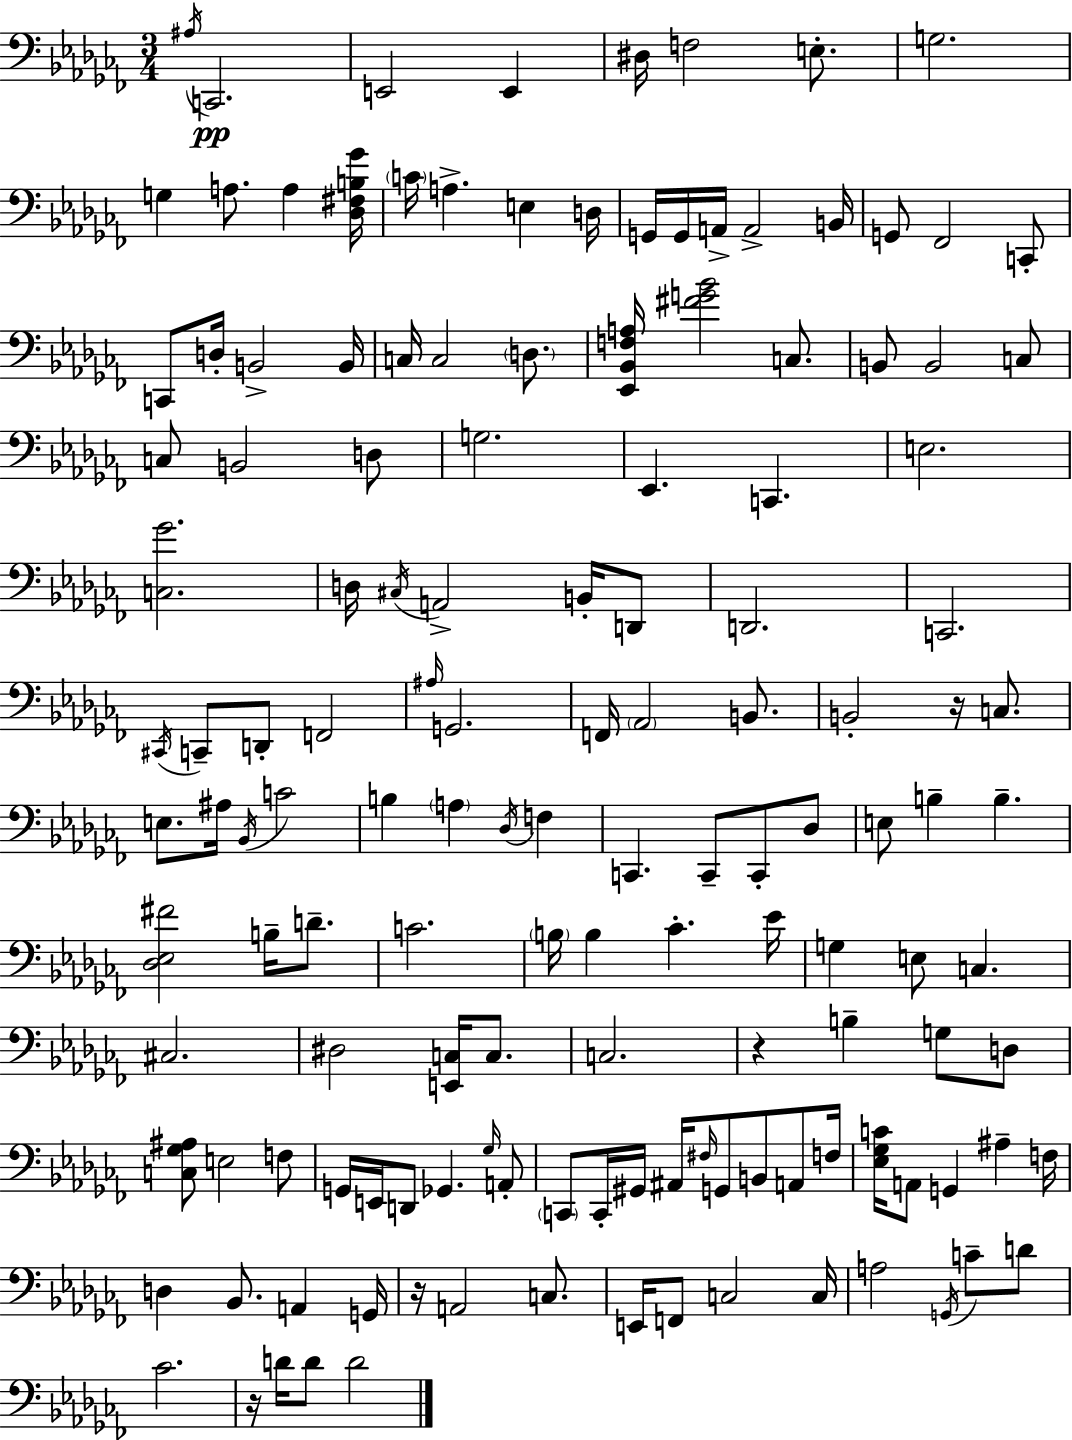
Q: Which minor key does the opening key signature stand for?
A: Ab minor